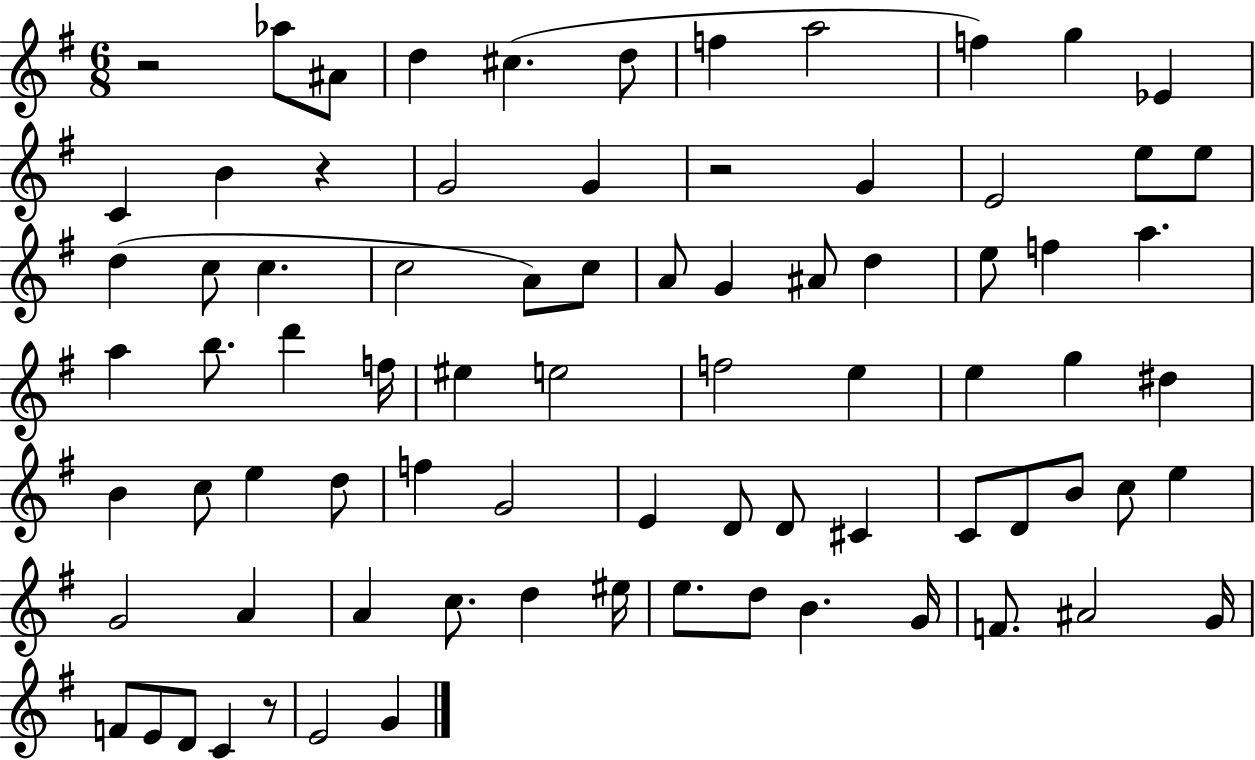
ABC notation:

X:1
T:
M:6/8
L:1/8
K:G
z4 _a ^A | d2 (^c3 d | =f2 a4 | =f2) g2 _E2 |
C2 B2 z2 | G4 G2 | z4 G2 | E4 e e |
(d2 c c3 | c4 A) c | A G2 ^A d2 | e =f2 a3 |
a2 b3/2 d'2 =f/2 | ^e2 =e4 | =f4 e2 | e2 g2 ^d2 |
B2 c e2 d | =f2 G4 | E2 D D ^C2 | C D B c e2 |
G4 A2 | A2 c3/2 d2 ^e/2 | e3/2 d B3 G/2 | =F3/2 ^A4 G/2 |
=F E D C2 z | E4 G2 |]